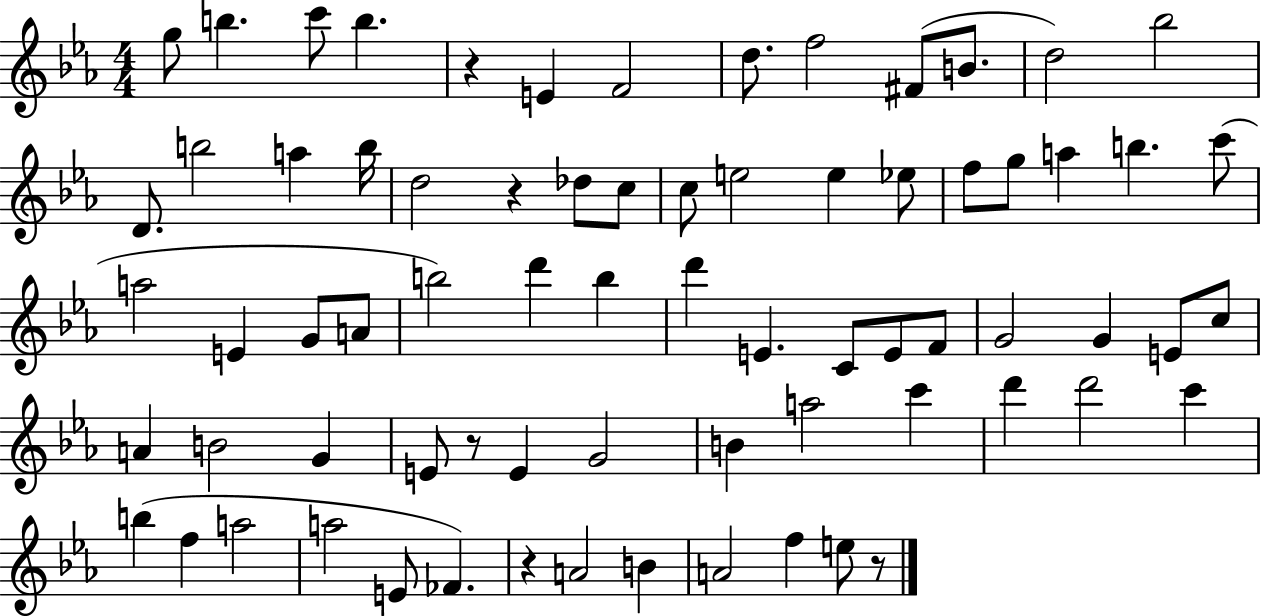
{
  \clef treble
  \numericTimeSignature
  \time 4/4
  \key ees \major
  g''8 b''4. c'''8 b''4. | r4 e'4 f'2 | d''8. f''2 fis'8( b'8. | d''2) bes''2 | \break d'8. b''2 a''4 b''16 | d''2 r4 des''8 c''8 | c''8 e''2 e''4 ees''8 | f''8 g''8 a''4 b''4. c'''8( | \break a''2 e'4 g'8 a'8 | b''2) d'''4 b''4 | d'''4 e'4. c'8 e'8 f'8 | g'2 g'4 e'8 c''8 | \break a'4 b'2 g'4 | e'8 r8 e'4 g'2 | b'4 a''2 c'''4 | d'''4 d'''2 c'''4 | \break b''4( f''4 a''2 | a''2 e'8 fes'4.) | r4 a'2 b'4 | a'2 f''4 e''8 r8 | \break \bar "|."
}